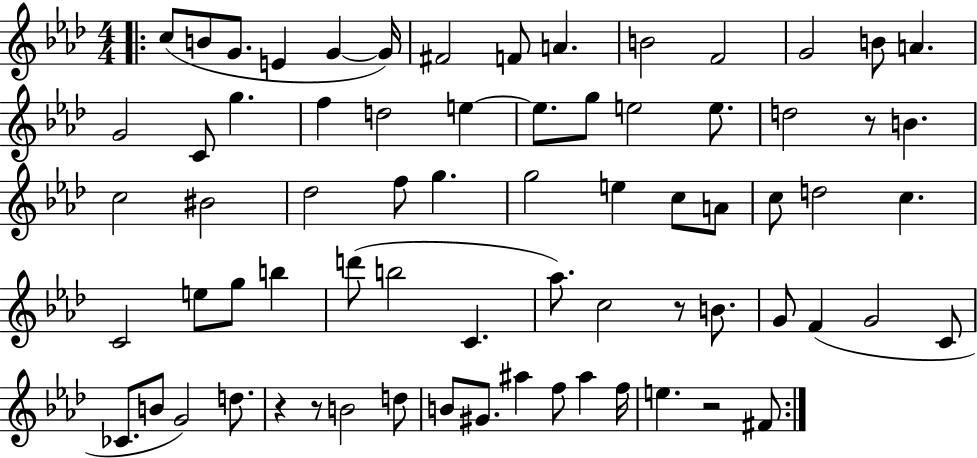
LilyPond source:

{
  \clef treble
  \numericTimeSignature
  \time 4/4
  \key aes \major
  \repeat volta 2 { \bar ".|:" c''8( b'8 g'8. e'4 g'4~ g'16) | fis'2 f'8 a'4. | b'2 f'2 | g'2 b'8 a'4. | \break g'2 c'8 g''4. | f''4 d''2 e''4~ | e''8. g''8 e''2 e''8. | d''2 r8 b'4. | \break c''2 bis'2 | des''2 f''8 g''4. | g''2 e''4 c''8 a'8 | c''8 d''2 c''4. | \break c'2 e''8 g''8 b''4 | d'''8( b''2 c'4. | aes''8.) c''2 r8 b'8. | g'8 f'4( g'2 c'8 | \break ces'8. b'8 g'2) d''8. | r4 r8 b'2 d''8 | b'8 gis'8. ais''4 f''8 ais''4 f''16 | e''4. r2 fis'8 | \break }
}